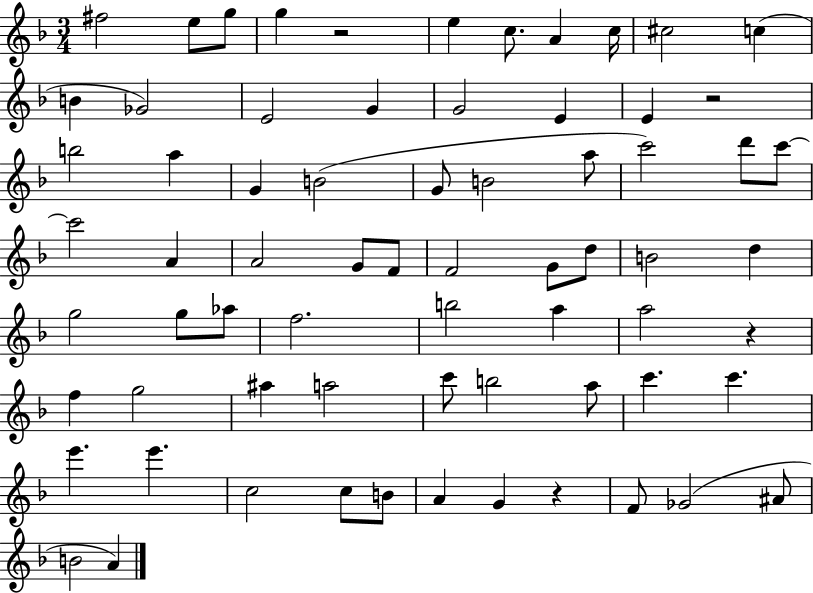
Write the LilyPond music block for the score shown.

{
  \clef treble
  \numericTimeSignature
  \time 3/4
  \key f \major
  fis''2 e''8 g''8 | g''4 r2 | e''4 c''8. a'4 c''16 | cis''2 c''4( | \break b'4 ges'2) | e'2 g'4 | g'2 e'4 | e'4 r2 | \break b''2 a''4 | g'4 b'2( | g'8 b'2 a''8 | c'''2) d'''8 c'''8~ | \break c'''2 a'4 | a'2 g'8 f'8 | f'2 g'8 d''8 | b'2 d''4 | \break g''2 g''8 aes''8 | f''2. | b''2 a''4 | a''2 r4 | \break f''4 g''2 | ais''4 a''2 | c'''8 b''2 a''8 | c'''4. c'''4. | \break e'''4. e'''4. | c''2 c''8 b'8 | a'4 g'4 r4 | f'8 ges'2( ais'8 | \break b'2 a'4) | \bar "|."
}